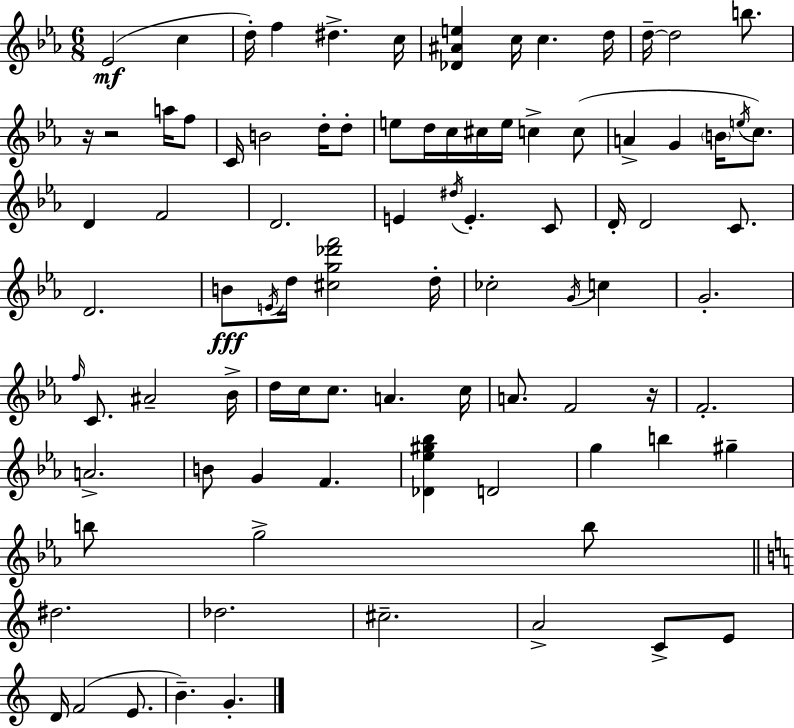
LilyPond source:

{
  \clef treble
  \numericTimeSignature
  \time 6/8
  \key c \minor
  ees'2(\mf c''4 | d''16-.) f''4 dis''4.-> c''16 | <des' ais' e''>4 c''16 c''4. d''16 | d''16--~ d''2 b''8. | \break r16 r2 a''16 f''8 | c'16 b'2 d''16-. d''8-. | e''8 d''16 c''16 cis''16 e''16 c''4-> c''8( | a'4-> g'4 \parenthesize b'16 \acciaccatura { e''16 }) c''8. | \break d'4 f'2 | d'2. | e'4 \acciaccatura { dis''16 } e'4.-. c'8 | d'16-. d'2 c'8. | \break d'2. | b'8\fff \acciaccatura { e'16 } d''16 <cis'' g'' des''' f'''>2 d''16-. | ces''2-. \acciaccatura { g'16 } c''4 | g'2.-. | \break \grace { f''16 } c'8. ais'2-- bes'16-> | d''16 c''16 c''8. a'4. c''16 | a'8. f'2 r16 | f'2.-. | \break a'2.-> | b'8 g'4 f'4. | <des' ees'' gis'' bes''>4 d'2 | g''4 b''4 gis''4-- | \break b''8 g''2-> b''8 | \bar "||" \break \key c \major dis''2. | des''2. | cis''2.-- | a'2-> c'8-> e'8 | \break d'16 f'2( e'8. | b'4.--) g'4.-. | \bar "|."
}